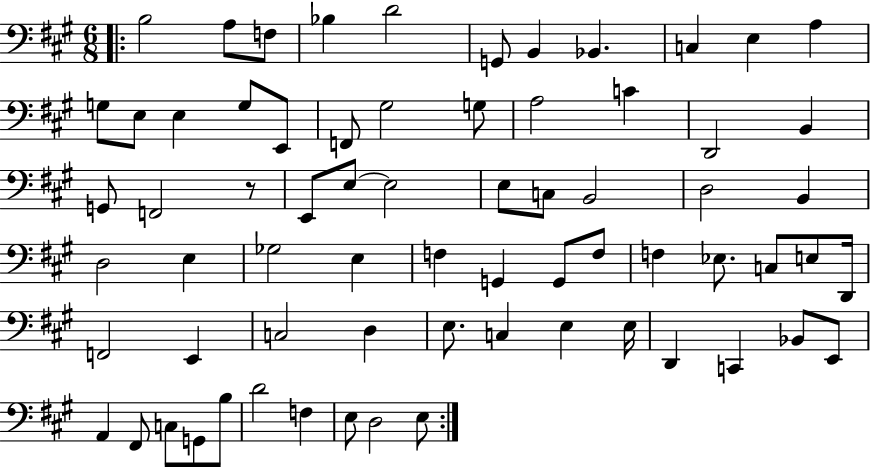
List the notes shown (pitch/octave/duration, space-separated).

B3/h A3/e F3/e Bb3/q D4/h G2/e B2/q Bb2/q. C3/q E3/q A3/q G3/e E3/e E3/q G3/e E2/e F2/e G#3/h G3/e A3/h C4/q D2/h B2/q G2/e F2/h R/e E2/e E3/e E3/h E3/e C3/e B2/h D3/h B2/q D3/h E3/q Gb3/h E3/q F3/q G2/q G2/e F3/e F3/q Eb3/e. C3/e E3/e D2/s F2/h E2/q C3/h D3/q E3/e. C3/q E3/q E3/s D2/q C2/q Bb2/e E2/e A2/q F#2/e C3/e G2/e B3/e D4/h F3/q E3/e D3/h E3/e